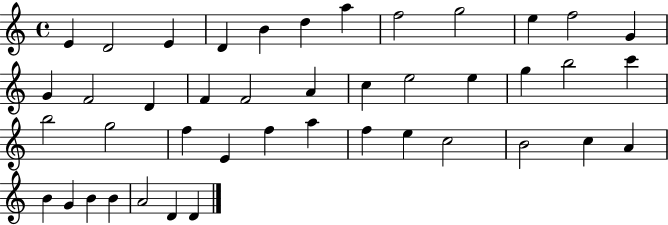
{
  \clef treble
  \time 4/4
  \defaultTimeSignature
  \key c \major
  e'4 d'2 e'4 | d'4 b'4 d''4 a''4 | f''2 g''2 | e''4 f''2 g'4 | \break g'4 f'2 d'4 | f'4 f'2 a'4 | c''4 e''2 e''4 | g''4 b''2 c'''4 | \break b''2 g''2 | f''4 e'4 f''4 a''4 | f''4 e''4 c''2 | b'2 c''4 a'4 | \break b'4 g'4 b'4 b'4 | a'2 d'4 d'4 | \bar "|."
}